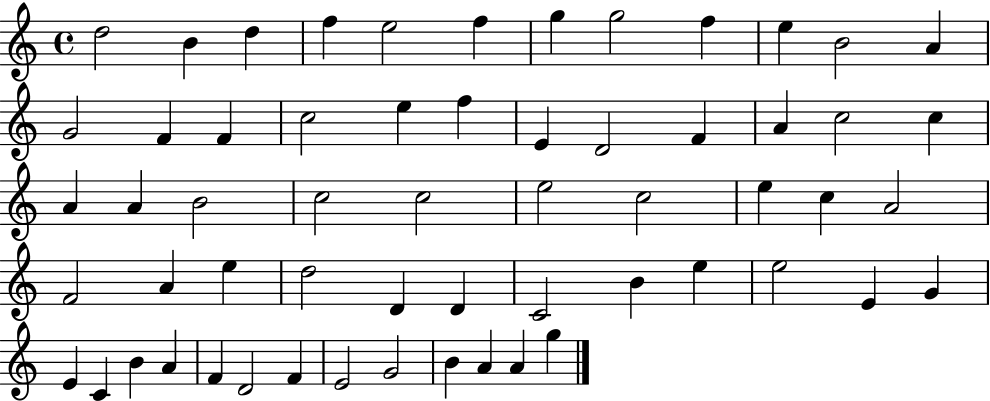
D5/h B4/q D5/q F5/q E5/h F5/q G5/q G5/h F5/q E5/q B4/h A4/q G4/h F4/q F4/q C5/h E5/q F5/q E4/q D4/h F4/q A4/q C5/h C5/q A4/q A4/q B4/h C5/h C5/h E5/h C5/h E5/q C5/q A4/h F4/h A4/q E5/q D5/h D4/q D4/q C4/h B4/q E5/q E5/h E4/q G4/q E4/q C4/q B4/q A4/q F4/q D4/h F4/q E4/h G4/h B4/q A4/q A4/q G5/q